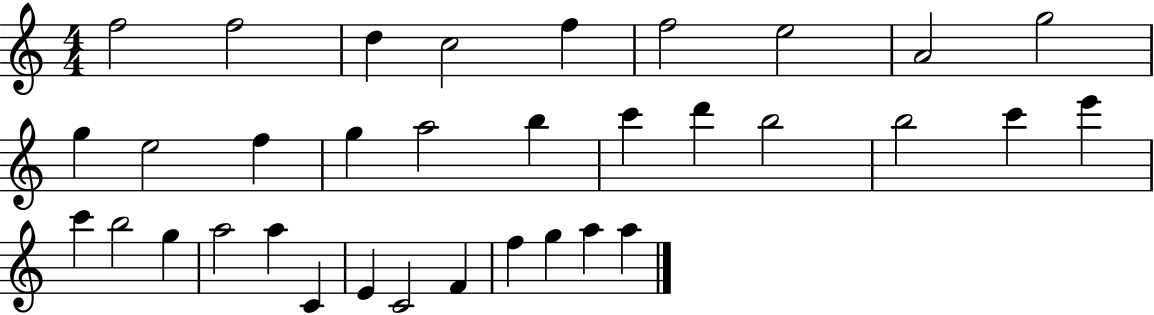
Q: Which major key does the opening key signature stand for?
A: C major